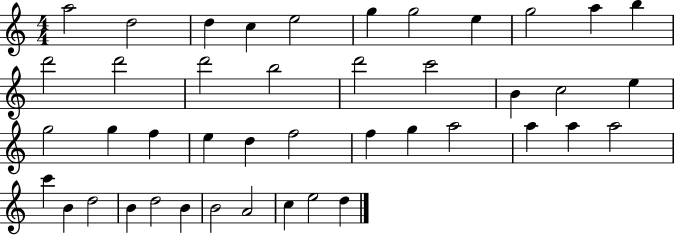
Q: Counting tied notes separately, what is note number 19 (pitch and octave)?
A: C5